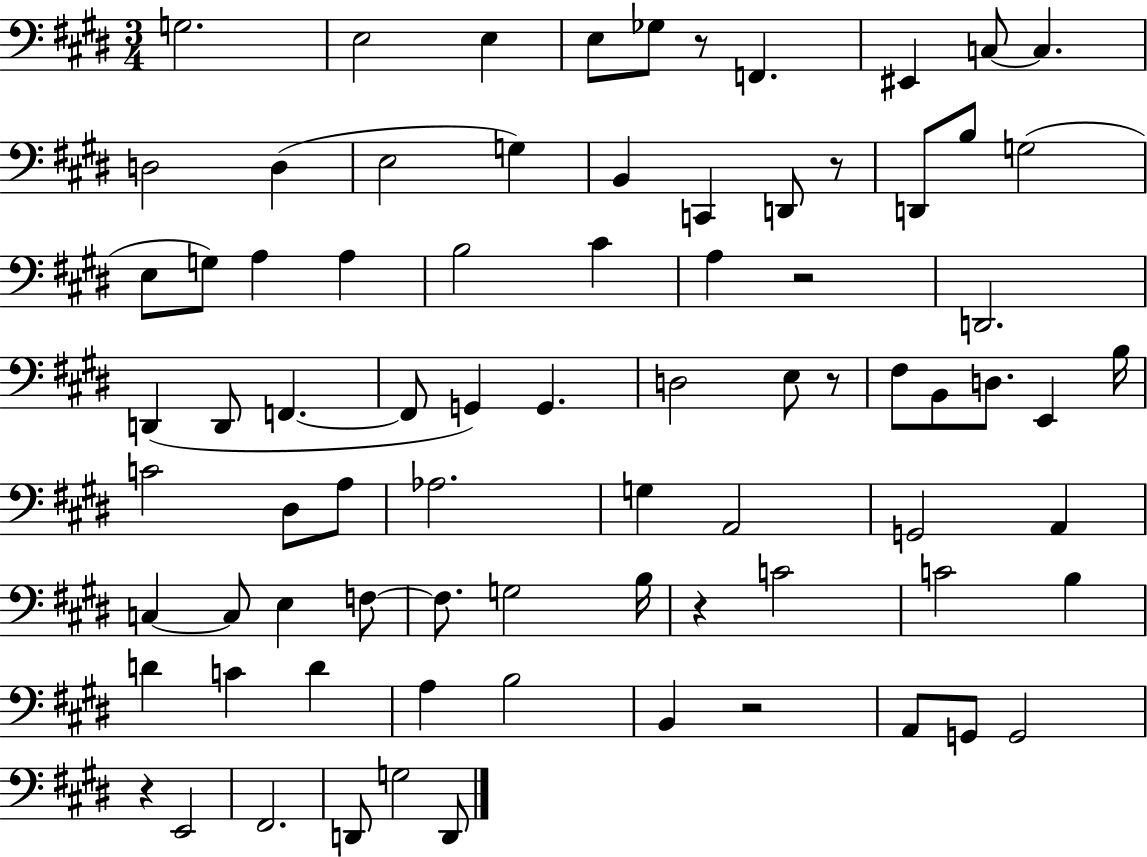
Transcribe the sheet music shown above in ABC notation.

X:1
T:
M:3/4
L:1/8
K:E clef=bass
=G,6 | E,4 E,2 | E, _G, z =F,,3 | ^E,,2 =C,- =C,3 |
=D,4 (=D,2 | E,4 =G,2) | B,,2 =C,,2 =D,, z | =D,, B, (=G,4 |
E, =G,) A,2 A,2 | B,4 C2 | A,2 z4 | =D,,6 |
(=D,,2 =D,, =F,,3- | =F,, =G,,2) =G,,3 | =D,4 E, z | F, B,, =D,3/2 E,,2 B,/2 |
=C4 D, A, | _A,6 | =G,2 A,,4 | =G,,4 A,,2 |
=C,2- =C, E,2 =F,- | =F,3/2 =G,4 B,/2 | z2 =C4 | =C4 B,2 |
=D2 =C2 =D2 | A,2 B,4 | B,,2 z4 | A,, =G,, =G,,4 |
z2 E,,4 | F,,6 | =D,, =G,4 =D,, |]